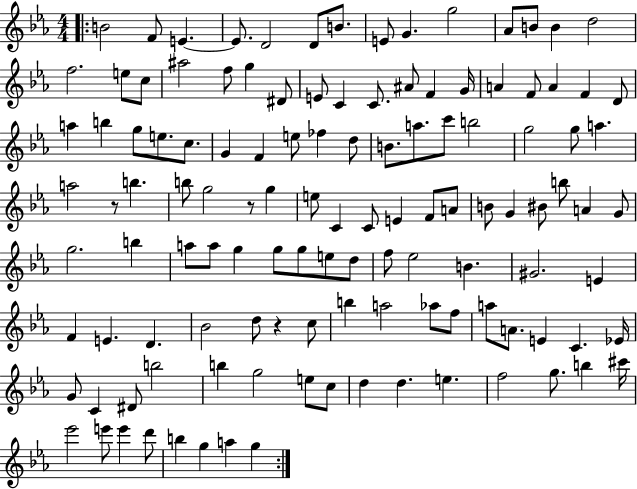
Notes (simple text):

B4/h F4/e E4/q. E4/e. D4/h D4/e B4/e. E4/e G4/q. G5/h Ab4/e B4/e B4/q D5/h F5/h. E5/e C5/e A#5/h F5/e G5/q D#4/e E4/e C4/q C4/e. A#4/e F4/q G4/s A4/q F4/e A4/q F4/q D4/e A5/q B5/q G5/e E5/e. C5/e. G4/q F4/q E5/e Fb5/q D5/e B4/e. A5/e. C6/e B5/h G5/h G5/e A5/q. A5/h R/e B5/q. B5/e G5/h R/e G5/q E5/e C4/q C4/e E4/q F4/e A4/e B4/e G4/q B#4/e B5/e A4/q G4/e G5/h. B5/q A5/e A5/e G5/q G5/e G5/e E5/e D5/e F5/e Eb5/h B4/q. G#4/h. E4/q F4/q E4/q. D4/q. Bb4/h D5/e R/q C5/e B5/q A5/h Ab5/e F5/e A5/e A4/e. E4/q C4/q. Eb4/s G4/e C4/q D#4/e B5/h B5/q G5/h E5/e C5/e D5/q D5/q. E5/q. F5/h G5/e. B5/q C#6/s Eb6/h E6/e E6/q D6/e B5/q G5/q A5/q G5/q